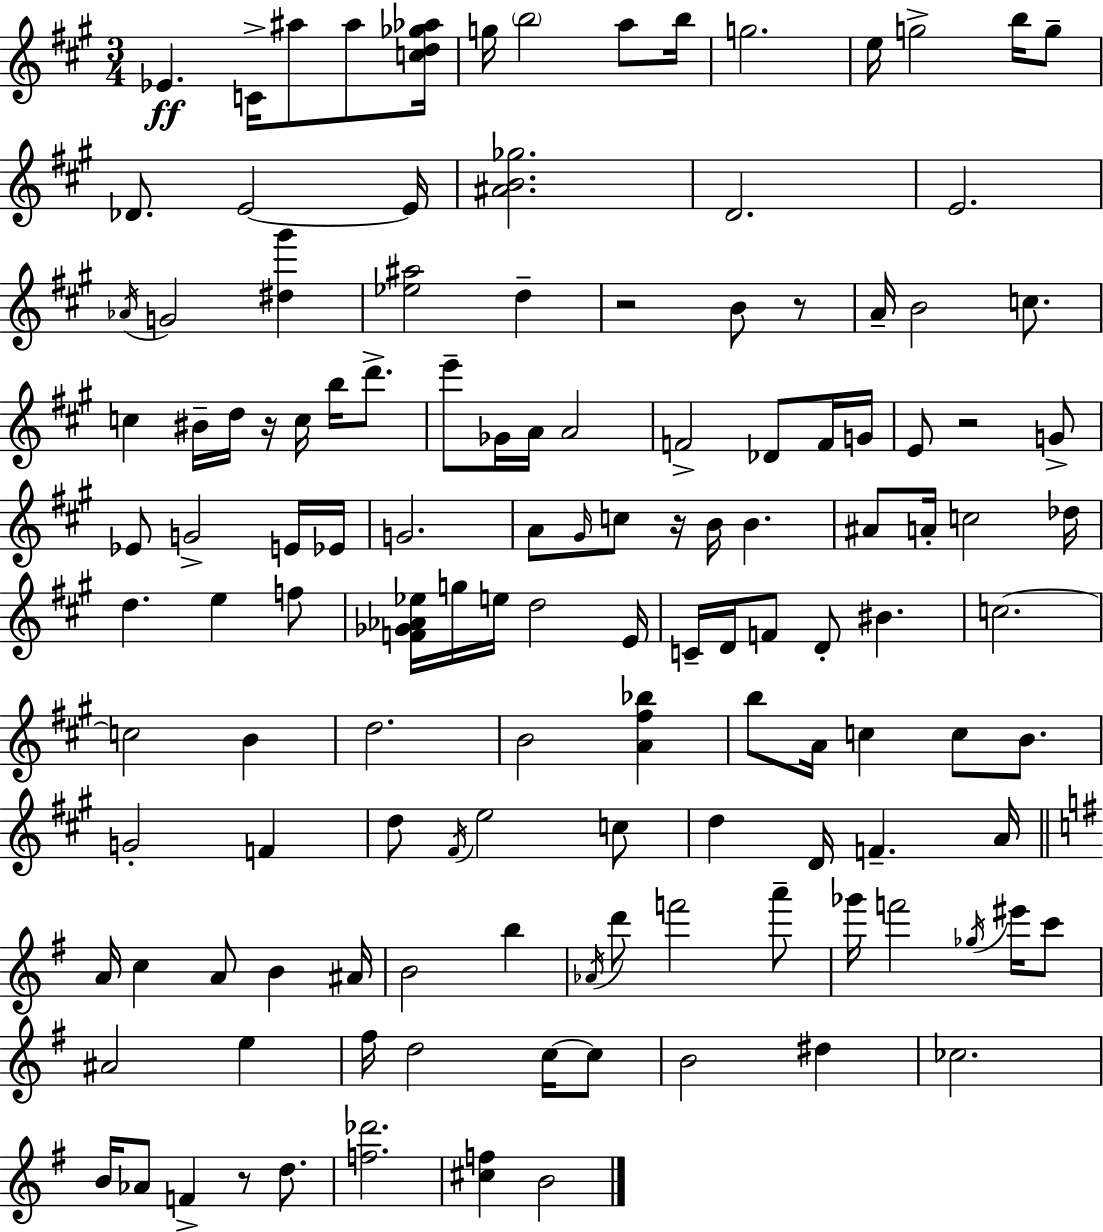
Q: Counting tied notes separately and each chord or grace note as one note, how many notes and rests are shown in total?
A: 131